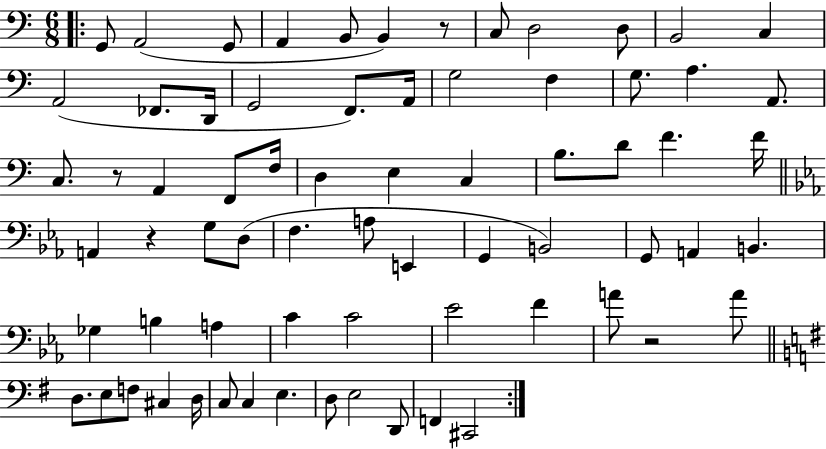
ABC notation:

X:1
T:
M:6/8
L:1/8
K:C clef=bass
|: G,, (A,,4 G,, | A,,2 B,, B,,2) z | C, D,4 D, | B,,4 C,2 |
(A,,4 _F,,3/2 D,,/2 | G,,4 F,,3/2) A,,/2 | G,4 F,2 | G,3/2 A,3 A,,3/2 |
C,3/2 z A,,2 F,, F,/2 | D,2 E,2 C,2 | B,3/2 D F3 F/2 ||
K:Cm clef=bass
=A,,2 z2 G, (D, | F,3 =A, =E,,2 | G,,2 =B,,4) | G,, =A,,2 =B,,3 |
_G,2 =B,2 =A,2 | C2 C4 | E4 F2 | =A z4 =A ||
K:G clef=bass
D,3/2 E, =F, ^C,2 D,/2 | C, C,2 E,3 | D, E,4 D,, | =F,,2 ^C,,4 :|